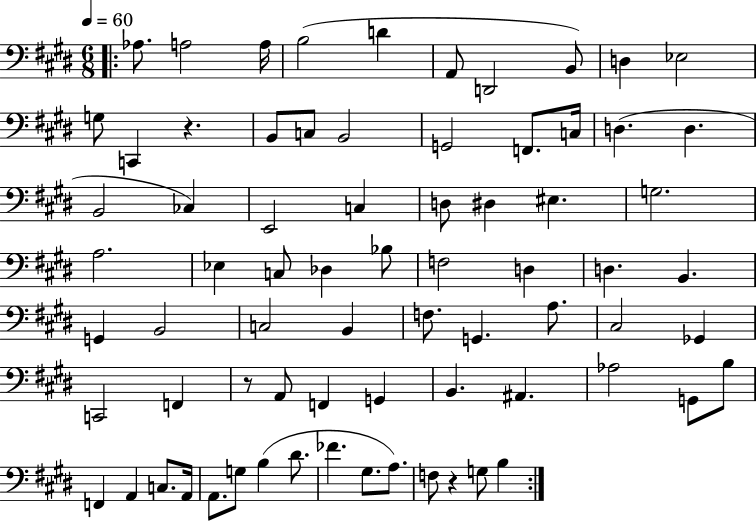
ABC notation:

X:1
T:
M:6/8
L:1/8
Q:1/4=60
K:E clef=bass
|: _A,3/2 =A,4 =A,/2 | (B,4 =D2 | A,, =D,,4 B,,) | =D,2 _E,4 |
=G, =C,,2 z3 | B,, =C, B,,4 | =G,,4 =F,,3/2 =C,/2 | (=D,3 =D,3 |
B,,4 _C,2) | E,,4 =C,2 | =D, ^D,2 ^E,3 | =G,6 |
A,6 | _E,2 =C, _D,2 _B, | =F,4 =D,2 | =D,3 B,,3 |
=G,,2 B,,4 | =C,4 B,,2 | =F,3/2 =G,,3 A,3/2 | C,4 _G,,2 |
=C,,4 =F,,2 | z A,, =F,,2 =G,,2 | B,,3 ^A,,3 | _A,4 =G,, B, |
=F,,2 A,,2 =C,3/2 A,,/2 | A,,3/2 =G, (B,2 D3/2 | _F3 G,3/2 A,3/2) | =F, z2 =G, B,2 :|